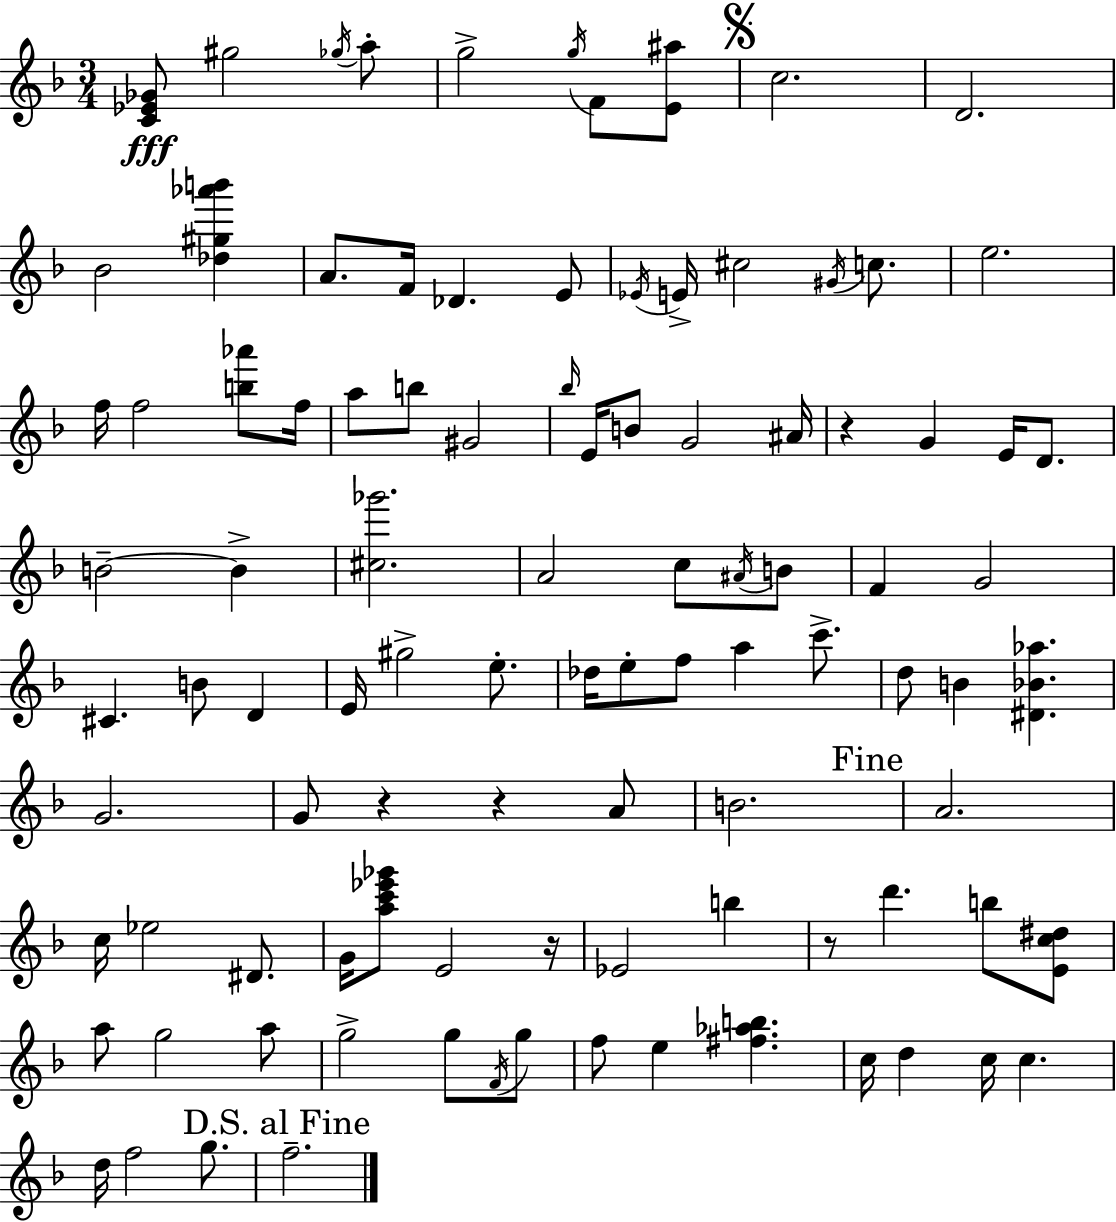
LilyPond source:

{
  \clef treble
  \numericTimeSignature
  \time 3/4
  \key f \major
  <c' ees' ges'>8\fff gis''2 \acciaccatura { ges''16 } a''8-. | g''2-> \acciaccatura { g''16 } f'8 <e' ais''>8 | \mark \markup { \musicglyph "scripts.segno" } c''2. | d'2. | \break bes'2 <des'' gis'' aes''' b'''>4 | a'8. f'16 des'4. e'8 | \acciaccatura { ees'16 } e'16-> cis''2 \acciaccatura { gis'16 } c''8. | e''2. | \break f''16 f''2 <b'' aes'''>8 f''16 | a''8 b''8 gis'2 | \grace { bes''16 } e'16 b'8 g'2 ais'16 | r4 g'4 e'16 d'8. | \break b'2--~ b'4-> | <cis'' ges'''>2. | a'2 c''8 \acciaccatura { ais'16 } b'8 | f'4 g'2 | \break cis'4. b'8 d'4 | e'16 gis''2-> e''8.-. | des''16 e''8-. f''8 a''4 c'''8.-> | d''8 b'4 <dis' bes' aes''>4. | \break g'2. | g'8 r4 r4 a'8 | b'2. | \once \override Score.RehearsalMark.break-visibility = #begin-of-line-invisible \once \override Score.RehearsalMark.self-alignment-X = #RIGHT \mark "Fine" a'2. | \break c''16 ees''2 dis'8. | g'16 <a'' c''' ees''' ges'''>8 e'2 r16 | ees'2 b''4 | r8 d'''4. b''8 <e' c'' dis''>8 | \break a''8 g''2 a''8 | g''2-> g''8 \acciaccatura { f'16 } g''8 | f''8 e''4 <fis'' aes'' b''>4. | c''16 d''4 c''16 c''4. | \break d''16 f''2 g''8. | f''2.-- | \once \override Score.RehearsalMark.break-visibility = #begin-of-line-invisible \once \override Score.RehearsalMark.self-alignment-X = #RIGHT \mark "D.S. al Fine" \bar "|."
}